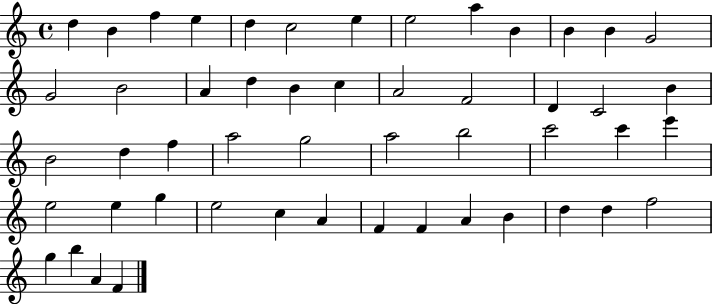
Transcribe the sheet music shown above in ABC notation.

X:1
T:
M:C
L:1/8
K:C
d2 B2 f2 e2 | d2 c4 e2 | e4 a2 B2 | B2 B2 G4 |
G4 B4 | A2 d2 B2 c2 | A4 F4 | D2 C4 B2 |
B4 d2 f2 | a4 g4 | a4 b4 | c'4 c'2 e'2 |
e4 e2 g2 | e4 c2 A2 | F2 F2 A2 B2 | d2 d2 f4 |
g2 b2 A2 F2 |]